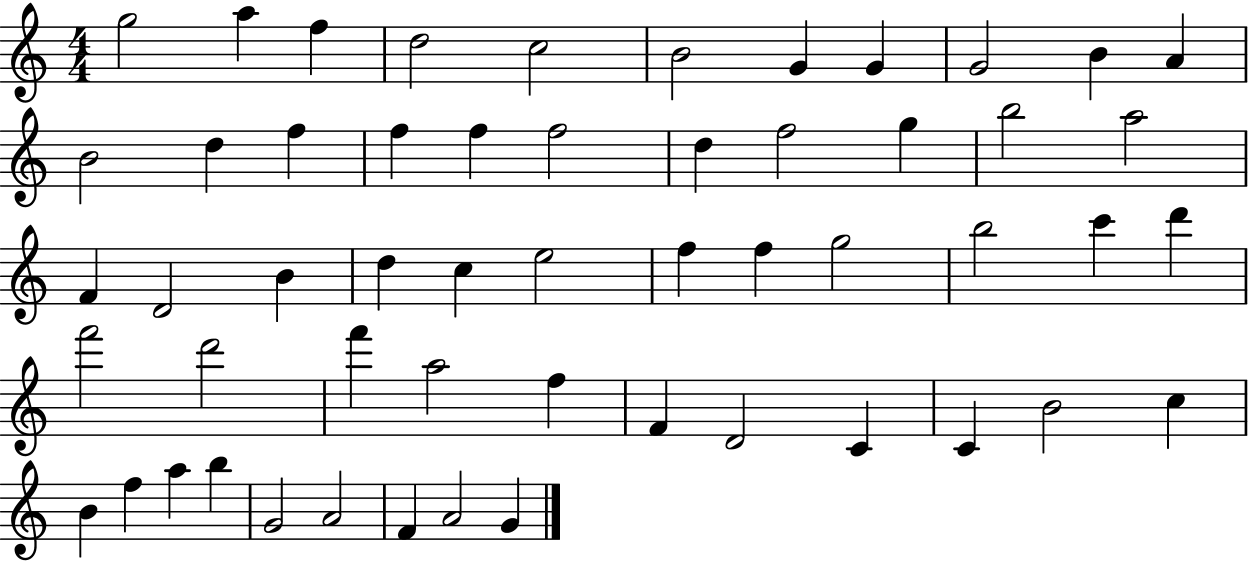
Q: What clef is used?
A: treble